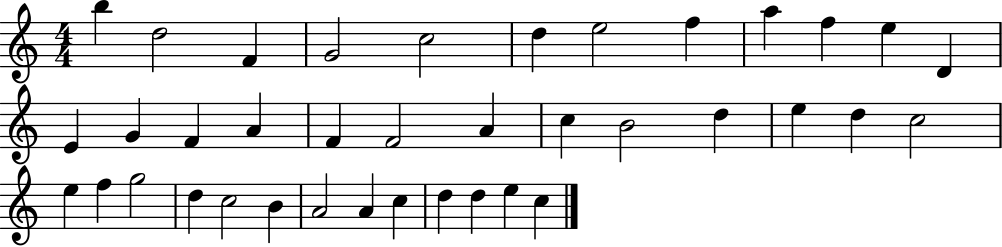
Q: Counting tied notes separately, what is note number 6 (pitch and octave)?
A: D5